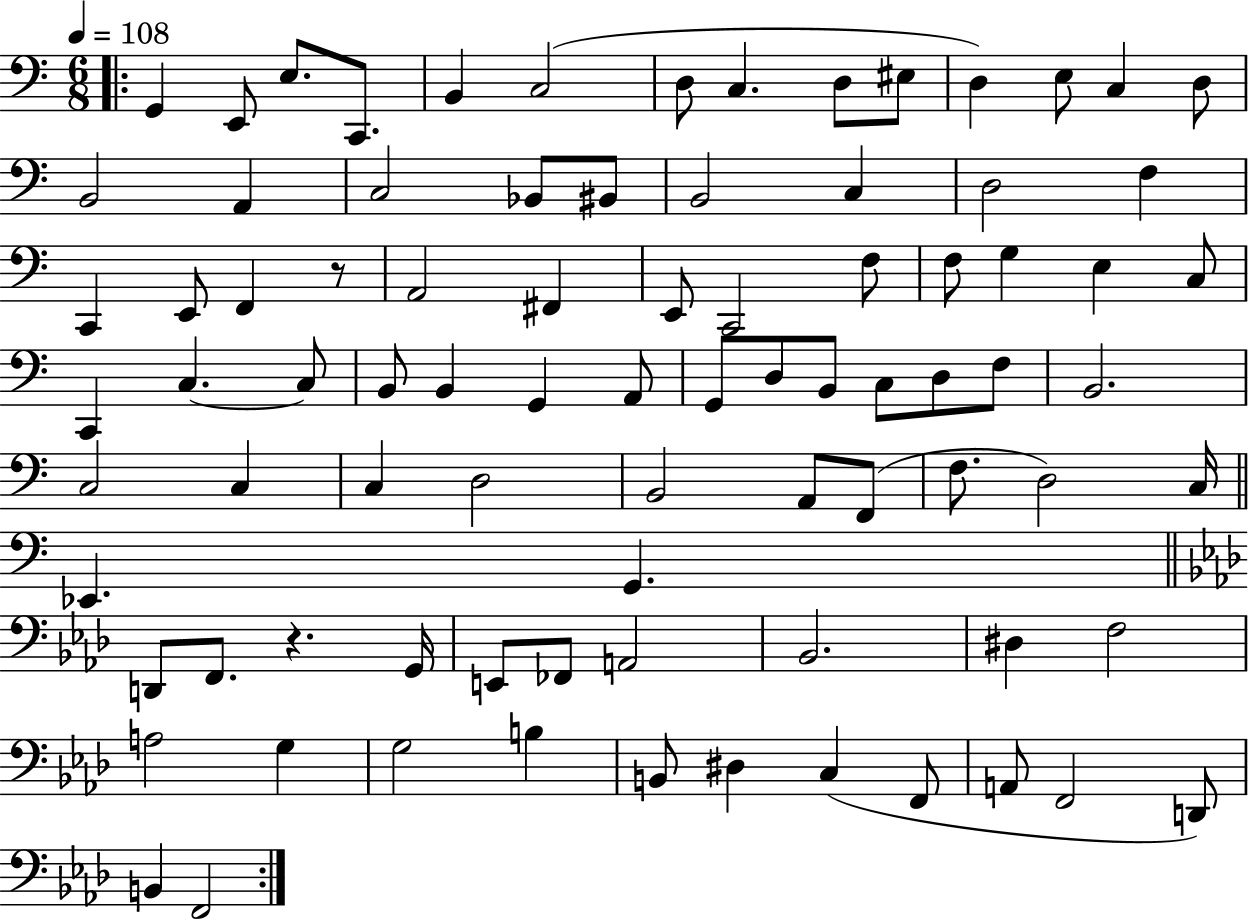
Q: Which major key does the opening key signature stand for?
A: C major